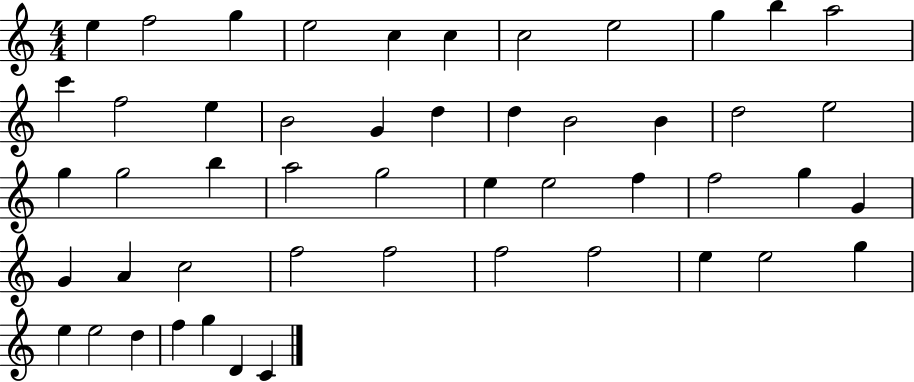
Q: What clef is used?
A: treble